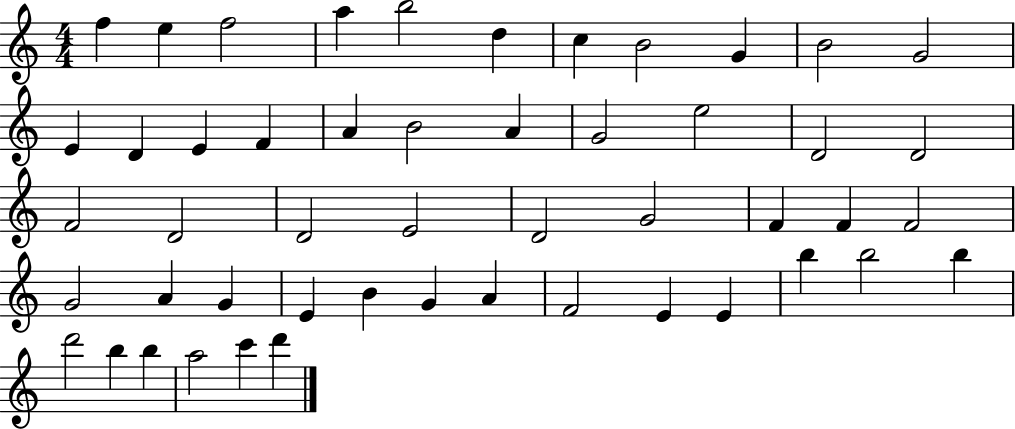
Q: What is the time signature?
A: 4/4